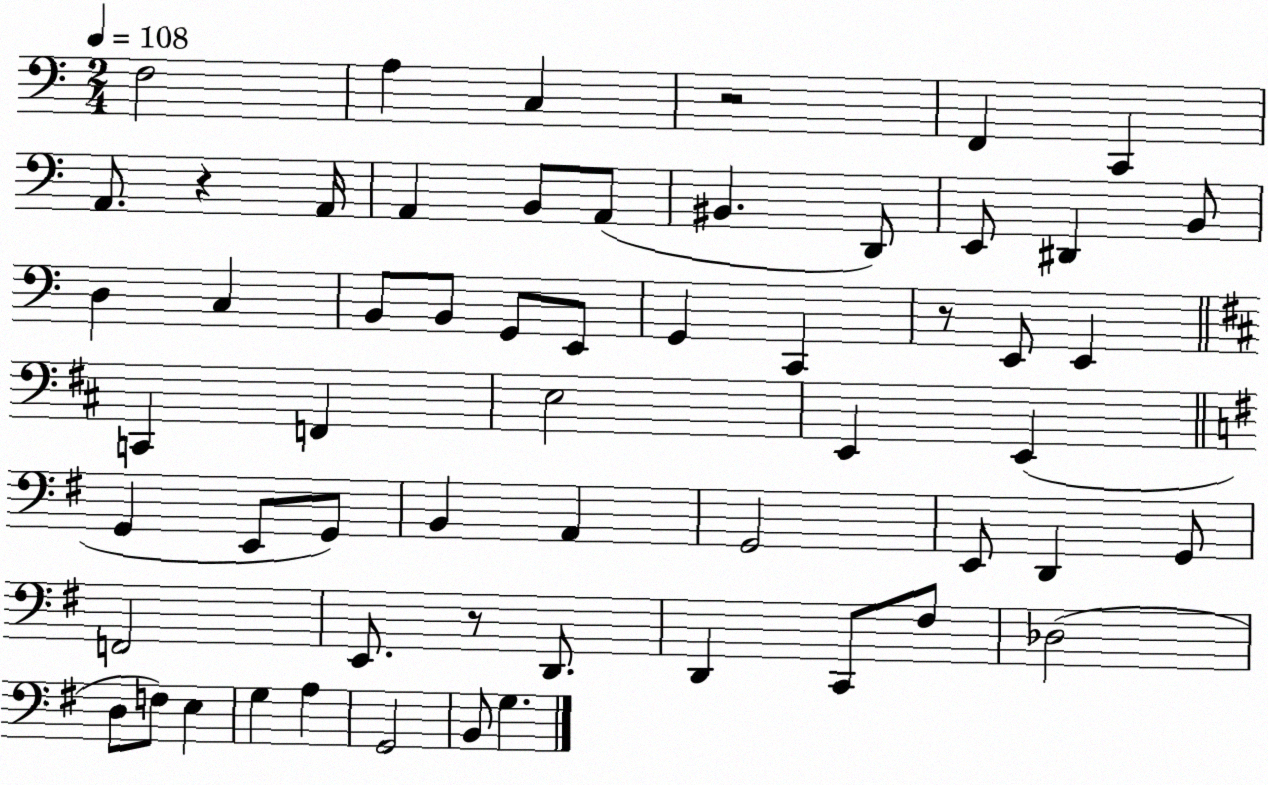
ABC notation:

X:1
T:
M:2/4
L:1/8
Q:1/4=108
K:C clef=bass
F,4 | A,2 C,2 | z4 | F,,2 C,,2 |
A,,3/2 z2 A,,/2 | A,,2 B,, (A,, | ^B,,3 D,,) | E,, ^D,,2 B,, |
D,2 C,2 | B,, B,, G,, E,, | G,,2 C,,2 | z E,, E,,2 ||
K:Bm clef=bass
=C,,2 =F,,2 | E,4 | E,,2 (E,,2 ||
K:G clef=bass
G,,2 E,, G,,) | B,,2 A,,2 | G,,4 | E,, D,,2 G,, |
=F,,4 | E,,3/2 z D,,3/2 | D,,2 C,, F, | (_D,4 |
D, =F,) E,2 | G,2 A,2 | G,,4 | B,, G,3 |]